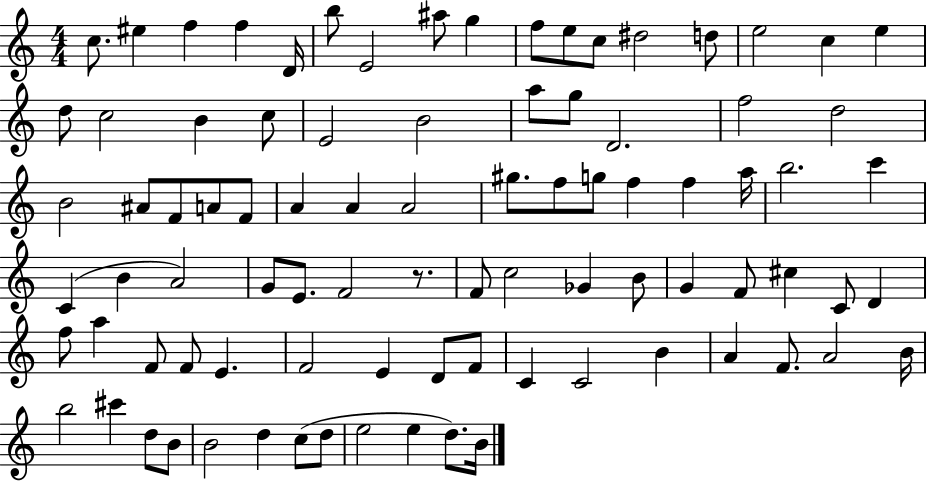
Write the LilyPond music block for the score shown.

{
  \clef treble
  \numericTimeSignature
  \time 4/4
  \key c \major
  c''8. eis''4 f''4 f''4 d'16 | b''8 e'2 ais''8 g''4 | f''8 e''8 c''8 dis''2 d''8 | e''2 c''4 e''4 | \break d''8 c''2 b'4 c''8 | e'2 b'2 | a''8 g''8 d'2. | f''2 d''2 | \break b'2 ais'8 f'8 a'8 f'8 | a'4 a'4 a'2 | gis''8. f''8 g''8 f''4 f''4 a''16 | b''2. c'''4 | \break c'4( b'4 a'2) | g'8 e'8. f'2 r8. | f'8 c''2 ges'4 b'8 | g'4 f'8 cis''4 c'8 d'4 | \break f''8 a''4 f'8 f'8 e'4. | f'2 e'4 d'8 f'8 | c'4 c'2 b'4 | a'4 f'8. a'2 b'16 | \break b''2 cis'''4 d''8 b'8 | b'2 d''4 c''8( d''8 | e''2 e''4 d''8.) b'16 | \bar "|."
}